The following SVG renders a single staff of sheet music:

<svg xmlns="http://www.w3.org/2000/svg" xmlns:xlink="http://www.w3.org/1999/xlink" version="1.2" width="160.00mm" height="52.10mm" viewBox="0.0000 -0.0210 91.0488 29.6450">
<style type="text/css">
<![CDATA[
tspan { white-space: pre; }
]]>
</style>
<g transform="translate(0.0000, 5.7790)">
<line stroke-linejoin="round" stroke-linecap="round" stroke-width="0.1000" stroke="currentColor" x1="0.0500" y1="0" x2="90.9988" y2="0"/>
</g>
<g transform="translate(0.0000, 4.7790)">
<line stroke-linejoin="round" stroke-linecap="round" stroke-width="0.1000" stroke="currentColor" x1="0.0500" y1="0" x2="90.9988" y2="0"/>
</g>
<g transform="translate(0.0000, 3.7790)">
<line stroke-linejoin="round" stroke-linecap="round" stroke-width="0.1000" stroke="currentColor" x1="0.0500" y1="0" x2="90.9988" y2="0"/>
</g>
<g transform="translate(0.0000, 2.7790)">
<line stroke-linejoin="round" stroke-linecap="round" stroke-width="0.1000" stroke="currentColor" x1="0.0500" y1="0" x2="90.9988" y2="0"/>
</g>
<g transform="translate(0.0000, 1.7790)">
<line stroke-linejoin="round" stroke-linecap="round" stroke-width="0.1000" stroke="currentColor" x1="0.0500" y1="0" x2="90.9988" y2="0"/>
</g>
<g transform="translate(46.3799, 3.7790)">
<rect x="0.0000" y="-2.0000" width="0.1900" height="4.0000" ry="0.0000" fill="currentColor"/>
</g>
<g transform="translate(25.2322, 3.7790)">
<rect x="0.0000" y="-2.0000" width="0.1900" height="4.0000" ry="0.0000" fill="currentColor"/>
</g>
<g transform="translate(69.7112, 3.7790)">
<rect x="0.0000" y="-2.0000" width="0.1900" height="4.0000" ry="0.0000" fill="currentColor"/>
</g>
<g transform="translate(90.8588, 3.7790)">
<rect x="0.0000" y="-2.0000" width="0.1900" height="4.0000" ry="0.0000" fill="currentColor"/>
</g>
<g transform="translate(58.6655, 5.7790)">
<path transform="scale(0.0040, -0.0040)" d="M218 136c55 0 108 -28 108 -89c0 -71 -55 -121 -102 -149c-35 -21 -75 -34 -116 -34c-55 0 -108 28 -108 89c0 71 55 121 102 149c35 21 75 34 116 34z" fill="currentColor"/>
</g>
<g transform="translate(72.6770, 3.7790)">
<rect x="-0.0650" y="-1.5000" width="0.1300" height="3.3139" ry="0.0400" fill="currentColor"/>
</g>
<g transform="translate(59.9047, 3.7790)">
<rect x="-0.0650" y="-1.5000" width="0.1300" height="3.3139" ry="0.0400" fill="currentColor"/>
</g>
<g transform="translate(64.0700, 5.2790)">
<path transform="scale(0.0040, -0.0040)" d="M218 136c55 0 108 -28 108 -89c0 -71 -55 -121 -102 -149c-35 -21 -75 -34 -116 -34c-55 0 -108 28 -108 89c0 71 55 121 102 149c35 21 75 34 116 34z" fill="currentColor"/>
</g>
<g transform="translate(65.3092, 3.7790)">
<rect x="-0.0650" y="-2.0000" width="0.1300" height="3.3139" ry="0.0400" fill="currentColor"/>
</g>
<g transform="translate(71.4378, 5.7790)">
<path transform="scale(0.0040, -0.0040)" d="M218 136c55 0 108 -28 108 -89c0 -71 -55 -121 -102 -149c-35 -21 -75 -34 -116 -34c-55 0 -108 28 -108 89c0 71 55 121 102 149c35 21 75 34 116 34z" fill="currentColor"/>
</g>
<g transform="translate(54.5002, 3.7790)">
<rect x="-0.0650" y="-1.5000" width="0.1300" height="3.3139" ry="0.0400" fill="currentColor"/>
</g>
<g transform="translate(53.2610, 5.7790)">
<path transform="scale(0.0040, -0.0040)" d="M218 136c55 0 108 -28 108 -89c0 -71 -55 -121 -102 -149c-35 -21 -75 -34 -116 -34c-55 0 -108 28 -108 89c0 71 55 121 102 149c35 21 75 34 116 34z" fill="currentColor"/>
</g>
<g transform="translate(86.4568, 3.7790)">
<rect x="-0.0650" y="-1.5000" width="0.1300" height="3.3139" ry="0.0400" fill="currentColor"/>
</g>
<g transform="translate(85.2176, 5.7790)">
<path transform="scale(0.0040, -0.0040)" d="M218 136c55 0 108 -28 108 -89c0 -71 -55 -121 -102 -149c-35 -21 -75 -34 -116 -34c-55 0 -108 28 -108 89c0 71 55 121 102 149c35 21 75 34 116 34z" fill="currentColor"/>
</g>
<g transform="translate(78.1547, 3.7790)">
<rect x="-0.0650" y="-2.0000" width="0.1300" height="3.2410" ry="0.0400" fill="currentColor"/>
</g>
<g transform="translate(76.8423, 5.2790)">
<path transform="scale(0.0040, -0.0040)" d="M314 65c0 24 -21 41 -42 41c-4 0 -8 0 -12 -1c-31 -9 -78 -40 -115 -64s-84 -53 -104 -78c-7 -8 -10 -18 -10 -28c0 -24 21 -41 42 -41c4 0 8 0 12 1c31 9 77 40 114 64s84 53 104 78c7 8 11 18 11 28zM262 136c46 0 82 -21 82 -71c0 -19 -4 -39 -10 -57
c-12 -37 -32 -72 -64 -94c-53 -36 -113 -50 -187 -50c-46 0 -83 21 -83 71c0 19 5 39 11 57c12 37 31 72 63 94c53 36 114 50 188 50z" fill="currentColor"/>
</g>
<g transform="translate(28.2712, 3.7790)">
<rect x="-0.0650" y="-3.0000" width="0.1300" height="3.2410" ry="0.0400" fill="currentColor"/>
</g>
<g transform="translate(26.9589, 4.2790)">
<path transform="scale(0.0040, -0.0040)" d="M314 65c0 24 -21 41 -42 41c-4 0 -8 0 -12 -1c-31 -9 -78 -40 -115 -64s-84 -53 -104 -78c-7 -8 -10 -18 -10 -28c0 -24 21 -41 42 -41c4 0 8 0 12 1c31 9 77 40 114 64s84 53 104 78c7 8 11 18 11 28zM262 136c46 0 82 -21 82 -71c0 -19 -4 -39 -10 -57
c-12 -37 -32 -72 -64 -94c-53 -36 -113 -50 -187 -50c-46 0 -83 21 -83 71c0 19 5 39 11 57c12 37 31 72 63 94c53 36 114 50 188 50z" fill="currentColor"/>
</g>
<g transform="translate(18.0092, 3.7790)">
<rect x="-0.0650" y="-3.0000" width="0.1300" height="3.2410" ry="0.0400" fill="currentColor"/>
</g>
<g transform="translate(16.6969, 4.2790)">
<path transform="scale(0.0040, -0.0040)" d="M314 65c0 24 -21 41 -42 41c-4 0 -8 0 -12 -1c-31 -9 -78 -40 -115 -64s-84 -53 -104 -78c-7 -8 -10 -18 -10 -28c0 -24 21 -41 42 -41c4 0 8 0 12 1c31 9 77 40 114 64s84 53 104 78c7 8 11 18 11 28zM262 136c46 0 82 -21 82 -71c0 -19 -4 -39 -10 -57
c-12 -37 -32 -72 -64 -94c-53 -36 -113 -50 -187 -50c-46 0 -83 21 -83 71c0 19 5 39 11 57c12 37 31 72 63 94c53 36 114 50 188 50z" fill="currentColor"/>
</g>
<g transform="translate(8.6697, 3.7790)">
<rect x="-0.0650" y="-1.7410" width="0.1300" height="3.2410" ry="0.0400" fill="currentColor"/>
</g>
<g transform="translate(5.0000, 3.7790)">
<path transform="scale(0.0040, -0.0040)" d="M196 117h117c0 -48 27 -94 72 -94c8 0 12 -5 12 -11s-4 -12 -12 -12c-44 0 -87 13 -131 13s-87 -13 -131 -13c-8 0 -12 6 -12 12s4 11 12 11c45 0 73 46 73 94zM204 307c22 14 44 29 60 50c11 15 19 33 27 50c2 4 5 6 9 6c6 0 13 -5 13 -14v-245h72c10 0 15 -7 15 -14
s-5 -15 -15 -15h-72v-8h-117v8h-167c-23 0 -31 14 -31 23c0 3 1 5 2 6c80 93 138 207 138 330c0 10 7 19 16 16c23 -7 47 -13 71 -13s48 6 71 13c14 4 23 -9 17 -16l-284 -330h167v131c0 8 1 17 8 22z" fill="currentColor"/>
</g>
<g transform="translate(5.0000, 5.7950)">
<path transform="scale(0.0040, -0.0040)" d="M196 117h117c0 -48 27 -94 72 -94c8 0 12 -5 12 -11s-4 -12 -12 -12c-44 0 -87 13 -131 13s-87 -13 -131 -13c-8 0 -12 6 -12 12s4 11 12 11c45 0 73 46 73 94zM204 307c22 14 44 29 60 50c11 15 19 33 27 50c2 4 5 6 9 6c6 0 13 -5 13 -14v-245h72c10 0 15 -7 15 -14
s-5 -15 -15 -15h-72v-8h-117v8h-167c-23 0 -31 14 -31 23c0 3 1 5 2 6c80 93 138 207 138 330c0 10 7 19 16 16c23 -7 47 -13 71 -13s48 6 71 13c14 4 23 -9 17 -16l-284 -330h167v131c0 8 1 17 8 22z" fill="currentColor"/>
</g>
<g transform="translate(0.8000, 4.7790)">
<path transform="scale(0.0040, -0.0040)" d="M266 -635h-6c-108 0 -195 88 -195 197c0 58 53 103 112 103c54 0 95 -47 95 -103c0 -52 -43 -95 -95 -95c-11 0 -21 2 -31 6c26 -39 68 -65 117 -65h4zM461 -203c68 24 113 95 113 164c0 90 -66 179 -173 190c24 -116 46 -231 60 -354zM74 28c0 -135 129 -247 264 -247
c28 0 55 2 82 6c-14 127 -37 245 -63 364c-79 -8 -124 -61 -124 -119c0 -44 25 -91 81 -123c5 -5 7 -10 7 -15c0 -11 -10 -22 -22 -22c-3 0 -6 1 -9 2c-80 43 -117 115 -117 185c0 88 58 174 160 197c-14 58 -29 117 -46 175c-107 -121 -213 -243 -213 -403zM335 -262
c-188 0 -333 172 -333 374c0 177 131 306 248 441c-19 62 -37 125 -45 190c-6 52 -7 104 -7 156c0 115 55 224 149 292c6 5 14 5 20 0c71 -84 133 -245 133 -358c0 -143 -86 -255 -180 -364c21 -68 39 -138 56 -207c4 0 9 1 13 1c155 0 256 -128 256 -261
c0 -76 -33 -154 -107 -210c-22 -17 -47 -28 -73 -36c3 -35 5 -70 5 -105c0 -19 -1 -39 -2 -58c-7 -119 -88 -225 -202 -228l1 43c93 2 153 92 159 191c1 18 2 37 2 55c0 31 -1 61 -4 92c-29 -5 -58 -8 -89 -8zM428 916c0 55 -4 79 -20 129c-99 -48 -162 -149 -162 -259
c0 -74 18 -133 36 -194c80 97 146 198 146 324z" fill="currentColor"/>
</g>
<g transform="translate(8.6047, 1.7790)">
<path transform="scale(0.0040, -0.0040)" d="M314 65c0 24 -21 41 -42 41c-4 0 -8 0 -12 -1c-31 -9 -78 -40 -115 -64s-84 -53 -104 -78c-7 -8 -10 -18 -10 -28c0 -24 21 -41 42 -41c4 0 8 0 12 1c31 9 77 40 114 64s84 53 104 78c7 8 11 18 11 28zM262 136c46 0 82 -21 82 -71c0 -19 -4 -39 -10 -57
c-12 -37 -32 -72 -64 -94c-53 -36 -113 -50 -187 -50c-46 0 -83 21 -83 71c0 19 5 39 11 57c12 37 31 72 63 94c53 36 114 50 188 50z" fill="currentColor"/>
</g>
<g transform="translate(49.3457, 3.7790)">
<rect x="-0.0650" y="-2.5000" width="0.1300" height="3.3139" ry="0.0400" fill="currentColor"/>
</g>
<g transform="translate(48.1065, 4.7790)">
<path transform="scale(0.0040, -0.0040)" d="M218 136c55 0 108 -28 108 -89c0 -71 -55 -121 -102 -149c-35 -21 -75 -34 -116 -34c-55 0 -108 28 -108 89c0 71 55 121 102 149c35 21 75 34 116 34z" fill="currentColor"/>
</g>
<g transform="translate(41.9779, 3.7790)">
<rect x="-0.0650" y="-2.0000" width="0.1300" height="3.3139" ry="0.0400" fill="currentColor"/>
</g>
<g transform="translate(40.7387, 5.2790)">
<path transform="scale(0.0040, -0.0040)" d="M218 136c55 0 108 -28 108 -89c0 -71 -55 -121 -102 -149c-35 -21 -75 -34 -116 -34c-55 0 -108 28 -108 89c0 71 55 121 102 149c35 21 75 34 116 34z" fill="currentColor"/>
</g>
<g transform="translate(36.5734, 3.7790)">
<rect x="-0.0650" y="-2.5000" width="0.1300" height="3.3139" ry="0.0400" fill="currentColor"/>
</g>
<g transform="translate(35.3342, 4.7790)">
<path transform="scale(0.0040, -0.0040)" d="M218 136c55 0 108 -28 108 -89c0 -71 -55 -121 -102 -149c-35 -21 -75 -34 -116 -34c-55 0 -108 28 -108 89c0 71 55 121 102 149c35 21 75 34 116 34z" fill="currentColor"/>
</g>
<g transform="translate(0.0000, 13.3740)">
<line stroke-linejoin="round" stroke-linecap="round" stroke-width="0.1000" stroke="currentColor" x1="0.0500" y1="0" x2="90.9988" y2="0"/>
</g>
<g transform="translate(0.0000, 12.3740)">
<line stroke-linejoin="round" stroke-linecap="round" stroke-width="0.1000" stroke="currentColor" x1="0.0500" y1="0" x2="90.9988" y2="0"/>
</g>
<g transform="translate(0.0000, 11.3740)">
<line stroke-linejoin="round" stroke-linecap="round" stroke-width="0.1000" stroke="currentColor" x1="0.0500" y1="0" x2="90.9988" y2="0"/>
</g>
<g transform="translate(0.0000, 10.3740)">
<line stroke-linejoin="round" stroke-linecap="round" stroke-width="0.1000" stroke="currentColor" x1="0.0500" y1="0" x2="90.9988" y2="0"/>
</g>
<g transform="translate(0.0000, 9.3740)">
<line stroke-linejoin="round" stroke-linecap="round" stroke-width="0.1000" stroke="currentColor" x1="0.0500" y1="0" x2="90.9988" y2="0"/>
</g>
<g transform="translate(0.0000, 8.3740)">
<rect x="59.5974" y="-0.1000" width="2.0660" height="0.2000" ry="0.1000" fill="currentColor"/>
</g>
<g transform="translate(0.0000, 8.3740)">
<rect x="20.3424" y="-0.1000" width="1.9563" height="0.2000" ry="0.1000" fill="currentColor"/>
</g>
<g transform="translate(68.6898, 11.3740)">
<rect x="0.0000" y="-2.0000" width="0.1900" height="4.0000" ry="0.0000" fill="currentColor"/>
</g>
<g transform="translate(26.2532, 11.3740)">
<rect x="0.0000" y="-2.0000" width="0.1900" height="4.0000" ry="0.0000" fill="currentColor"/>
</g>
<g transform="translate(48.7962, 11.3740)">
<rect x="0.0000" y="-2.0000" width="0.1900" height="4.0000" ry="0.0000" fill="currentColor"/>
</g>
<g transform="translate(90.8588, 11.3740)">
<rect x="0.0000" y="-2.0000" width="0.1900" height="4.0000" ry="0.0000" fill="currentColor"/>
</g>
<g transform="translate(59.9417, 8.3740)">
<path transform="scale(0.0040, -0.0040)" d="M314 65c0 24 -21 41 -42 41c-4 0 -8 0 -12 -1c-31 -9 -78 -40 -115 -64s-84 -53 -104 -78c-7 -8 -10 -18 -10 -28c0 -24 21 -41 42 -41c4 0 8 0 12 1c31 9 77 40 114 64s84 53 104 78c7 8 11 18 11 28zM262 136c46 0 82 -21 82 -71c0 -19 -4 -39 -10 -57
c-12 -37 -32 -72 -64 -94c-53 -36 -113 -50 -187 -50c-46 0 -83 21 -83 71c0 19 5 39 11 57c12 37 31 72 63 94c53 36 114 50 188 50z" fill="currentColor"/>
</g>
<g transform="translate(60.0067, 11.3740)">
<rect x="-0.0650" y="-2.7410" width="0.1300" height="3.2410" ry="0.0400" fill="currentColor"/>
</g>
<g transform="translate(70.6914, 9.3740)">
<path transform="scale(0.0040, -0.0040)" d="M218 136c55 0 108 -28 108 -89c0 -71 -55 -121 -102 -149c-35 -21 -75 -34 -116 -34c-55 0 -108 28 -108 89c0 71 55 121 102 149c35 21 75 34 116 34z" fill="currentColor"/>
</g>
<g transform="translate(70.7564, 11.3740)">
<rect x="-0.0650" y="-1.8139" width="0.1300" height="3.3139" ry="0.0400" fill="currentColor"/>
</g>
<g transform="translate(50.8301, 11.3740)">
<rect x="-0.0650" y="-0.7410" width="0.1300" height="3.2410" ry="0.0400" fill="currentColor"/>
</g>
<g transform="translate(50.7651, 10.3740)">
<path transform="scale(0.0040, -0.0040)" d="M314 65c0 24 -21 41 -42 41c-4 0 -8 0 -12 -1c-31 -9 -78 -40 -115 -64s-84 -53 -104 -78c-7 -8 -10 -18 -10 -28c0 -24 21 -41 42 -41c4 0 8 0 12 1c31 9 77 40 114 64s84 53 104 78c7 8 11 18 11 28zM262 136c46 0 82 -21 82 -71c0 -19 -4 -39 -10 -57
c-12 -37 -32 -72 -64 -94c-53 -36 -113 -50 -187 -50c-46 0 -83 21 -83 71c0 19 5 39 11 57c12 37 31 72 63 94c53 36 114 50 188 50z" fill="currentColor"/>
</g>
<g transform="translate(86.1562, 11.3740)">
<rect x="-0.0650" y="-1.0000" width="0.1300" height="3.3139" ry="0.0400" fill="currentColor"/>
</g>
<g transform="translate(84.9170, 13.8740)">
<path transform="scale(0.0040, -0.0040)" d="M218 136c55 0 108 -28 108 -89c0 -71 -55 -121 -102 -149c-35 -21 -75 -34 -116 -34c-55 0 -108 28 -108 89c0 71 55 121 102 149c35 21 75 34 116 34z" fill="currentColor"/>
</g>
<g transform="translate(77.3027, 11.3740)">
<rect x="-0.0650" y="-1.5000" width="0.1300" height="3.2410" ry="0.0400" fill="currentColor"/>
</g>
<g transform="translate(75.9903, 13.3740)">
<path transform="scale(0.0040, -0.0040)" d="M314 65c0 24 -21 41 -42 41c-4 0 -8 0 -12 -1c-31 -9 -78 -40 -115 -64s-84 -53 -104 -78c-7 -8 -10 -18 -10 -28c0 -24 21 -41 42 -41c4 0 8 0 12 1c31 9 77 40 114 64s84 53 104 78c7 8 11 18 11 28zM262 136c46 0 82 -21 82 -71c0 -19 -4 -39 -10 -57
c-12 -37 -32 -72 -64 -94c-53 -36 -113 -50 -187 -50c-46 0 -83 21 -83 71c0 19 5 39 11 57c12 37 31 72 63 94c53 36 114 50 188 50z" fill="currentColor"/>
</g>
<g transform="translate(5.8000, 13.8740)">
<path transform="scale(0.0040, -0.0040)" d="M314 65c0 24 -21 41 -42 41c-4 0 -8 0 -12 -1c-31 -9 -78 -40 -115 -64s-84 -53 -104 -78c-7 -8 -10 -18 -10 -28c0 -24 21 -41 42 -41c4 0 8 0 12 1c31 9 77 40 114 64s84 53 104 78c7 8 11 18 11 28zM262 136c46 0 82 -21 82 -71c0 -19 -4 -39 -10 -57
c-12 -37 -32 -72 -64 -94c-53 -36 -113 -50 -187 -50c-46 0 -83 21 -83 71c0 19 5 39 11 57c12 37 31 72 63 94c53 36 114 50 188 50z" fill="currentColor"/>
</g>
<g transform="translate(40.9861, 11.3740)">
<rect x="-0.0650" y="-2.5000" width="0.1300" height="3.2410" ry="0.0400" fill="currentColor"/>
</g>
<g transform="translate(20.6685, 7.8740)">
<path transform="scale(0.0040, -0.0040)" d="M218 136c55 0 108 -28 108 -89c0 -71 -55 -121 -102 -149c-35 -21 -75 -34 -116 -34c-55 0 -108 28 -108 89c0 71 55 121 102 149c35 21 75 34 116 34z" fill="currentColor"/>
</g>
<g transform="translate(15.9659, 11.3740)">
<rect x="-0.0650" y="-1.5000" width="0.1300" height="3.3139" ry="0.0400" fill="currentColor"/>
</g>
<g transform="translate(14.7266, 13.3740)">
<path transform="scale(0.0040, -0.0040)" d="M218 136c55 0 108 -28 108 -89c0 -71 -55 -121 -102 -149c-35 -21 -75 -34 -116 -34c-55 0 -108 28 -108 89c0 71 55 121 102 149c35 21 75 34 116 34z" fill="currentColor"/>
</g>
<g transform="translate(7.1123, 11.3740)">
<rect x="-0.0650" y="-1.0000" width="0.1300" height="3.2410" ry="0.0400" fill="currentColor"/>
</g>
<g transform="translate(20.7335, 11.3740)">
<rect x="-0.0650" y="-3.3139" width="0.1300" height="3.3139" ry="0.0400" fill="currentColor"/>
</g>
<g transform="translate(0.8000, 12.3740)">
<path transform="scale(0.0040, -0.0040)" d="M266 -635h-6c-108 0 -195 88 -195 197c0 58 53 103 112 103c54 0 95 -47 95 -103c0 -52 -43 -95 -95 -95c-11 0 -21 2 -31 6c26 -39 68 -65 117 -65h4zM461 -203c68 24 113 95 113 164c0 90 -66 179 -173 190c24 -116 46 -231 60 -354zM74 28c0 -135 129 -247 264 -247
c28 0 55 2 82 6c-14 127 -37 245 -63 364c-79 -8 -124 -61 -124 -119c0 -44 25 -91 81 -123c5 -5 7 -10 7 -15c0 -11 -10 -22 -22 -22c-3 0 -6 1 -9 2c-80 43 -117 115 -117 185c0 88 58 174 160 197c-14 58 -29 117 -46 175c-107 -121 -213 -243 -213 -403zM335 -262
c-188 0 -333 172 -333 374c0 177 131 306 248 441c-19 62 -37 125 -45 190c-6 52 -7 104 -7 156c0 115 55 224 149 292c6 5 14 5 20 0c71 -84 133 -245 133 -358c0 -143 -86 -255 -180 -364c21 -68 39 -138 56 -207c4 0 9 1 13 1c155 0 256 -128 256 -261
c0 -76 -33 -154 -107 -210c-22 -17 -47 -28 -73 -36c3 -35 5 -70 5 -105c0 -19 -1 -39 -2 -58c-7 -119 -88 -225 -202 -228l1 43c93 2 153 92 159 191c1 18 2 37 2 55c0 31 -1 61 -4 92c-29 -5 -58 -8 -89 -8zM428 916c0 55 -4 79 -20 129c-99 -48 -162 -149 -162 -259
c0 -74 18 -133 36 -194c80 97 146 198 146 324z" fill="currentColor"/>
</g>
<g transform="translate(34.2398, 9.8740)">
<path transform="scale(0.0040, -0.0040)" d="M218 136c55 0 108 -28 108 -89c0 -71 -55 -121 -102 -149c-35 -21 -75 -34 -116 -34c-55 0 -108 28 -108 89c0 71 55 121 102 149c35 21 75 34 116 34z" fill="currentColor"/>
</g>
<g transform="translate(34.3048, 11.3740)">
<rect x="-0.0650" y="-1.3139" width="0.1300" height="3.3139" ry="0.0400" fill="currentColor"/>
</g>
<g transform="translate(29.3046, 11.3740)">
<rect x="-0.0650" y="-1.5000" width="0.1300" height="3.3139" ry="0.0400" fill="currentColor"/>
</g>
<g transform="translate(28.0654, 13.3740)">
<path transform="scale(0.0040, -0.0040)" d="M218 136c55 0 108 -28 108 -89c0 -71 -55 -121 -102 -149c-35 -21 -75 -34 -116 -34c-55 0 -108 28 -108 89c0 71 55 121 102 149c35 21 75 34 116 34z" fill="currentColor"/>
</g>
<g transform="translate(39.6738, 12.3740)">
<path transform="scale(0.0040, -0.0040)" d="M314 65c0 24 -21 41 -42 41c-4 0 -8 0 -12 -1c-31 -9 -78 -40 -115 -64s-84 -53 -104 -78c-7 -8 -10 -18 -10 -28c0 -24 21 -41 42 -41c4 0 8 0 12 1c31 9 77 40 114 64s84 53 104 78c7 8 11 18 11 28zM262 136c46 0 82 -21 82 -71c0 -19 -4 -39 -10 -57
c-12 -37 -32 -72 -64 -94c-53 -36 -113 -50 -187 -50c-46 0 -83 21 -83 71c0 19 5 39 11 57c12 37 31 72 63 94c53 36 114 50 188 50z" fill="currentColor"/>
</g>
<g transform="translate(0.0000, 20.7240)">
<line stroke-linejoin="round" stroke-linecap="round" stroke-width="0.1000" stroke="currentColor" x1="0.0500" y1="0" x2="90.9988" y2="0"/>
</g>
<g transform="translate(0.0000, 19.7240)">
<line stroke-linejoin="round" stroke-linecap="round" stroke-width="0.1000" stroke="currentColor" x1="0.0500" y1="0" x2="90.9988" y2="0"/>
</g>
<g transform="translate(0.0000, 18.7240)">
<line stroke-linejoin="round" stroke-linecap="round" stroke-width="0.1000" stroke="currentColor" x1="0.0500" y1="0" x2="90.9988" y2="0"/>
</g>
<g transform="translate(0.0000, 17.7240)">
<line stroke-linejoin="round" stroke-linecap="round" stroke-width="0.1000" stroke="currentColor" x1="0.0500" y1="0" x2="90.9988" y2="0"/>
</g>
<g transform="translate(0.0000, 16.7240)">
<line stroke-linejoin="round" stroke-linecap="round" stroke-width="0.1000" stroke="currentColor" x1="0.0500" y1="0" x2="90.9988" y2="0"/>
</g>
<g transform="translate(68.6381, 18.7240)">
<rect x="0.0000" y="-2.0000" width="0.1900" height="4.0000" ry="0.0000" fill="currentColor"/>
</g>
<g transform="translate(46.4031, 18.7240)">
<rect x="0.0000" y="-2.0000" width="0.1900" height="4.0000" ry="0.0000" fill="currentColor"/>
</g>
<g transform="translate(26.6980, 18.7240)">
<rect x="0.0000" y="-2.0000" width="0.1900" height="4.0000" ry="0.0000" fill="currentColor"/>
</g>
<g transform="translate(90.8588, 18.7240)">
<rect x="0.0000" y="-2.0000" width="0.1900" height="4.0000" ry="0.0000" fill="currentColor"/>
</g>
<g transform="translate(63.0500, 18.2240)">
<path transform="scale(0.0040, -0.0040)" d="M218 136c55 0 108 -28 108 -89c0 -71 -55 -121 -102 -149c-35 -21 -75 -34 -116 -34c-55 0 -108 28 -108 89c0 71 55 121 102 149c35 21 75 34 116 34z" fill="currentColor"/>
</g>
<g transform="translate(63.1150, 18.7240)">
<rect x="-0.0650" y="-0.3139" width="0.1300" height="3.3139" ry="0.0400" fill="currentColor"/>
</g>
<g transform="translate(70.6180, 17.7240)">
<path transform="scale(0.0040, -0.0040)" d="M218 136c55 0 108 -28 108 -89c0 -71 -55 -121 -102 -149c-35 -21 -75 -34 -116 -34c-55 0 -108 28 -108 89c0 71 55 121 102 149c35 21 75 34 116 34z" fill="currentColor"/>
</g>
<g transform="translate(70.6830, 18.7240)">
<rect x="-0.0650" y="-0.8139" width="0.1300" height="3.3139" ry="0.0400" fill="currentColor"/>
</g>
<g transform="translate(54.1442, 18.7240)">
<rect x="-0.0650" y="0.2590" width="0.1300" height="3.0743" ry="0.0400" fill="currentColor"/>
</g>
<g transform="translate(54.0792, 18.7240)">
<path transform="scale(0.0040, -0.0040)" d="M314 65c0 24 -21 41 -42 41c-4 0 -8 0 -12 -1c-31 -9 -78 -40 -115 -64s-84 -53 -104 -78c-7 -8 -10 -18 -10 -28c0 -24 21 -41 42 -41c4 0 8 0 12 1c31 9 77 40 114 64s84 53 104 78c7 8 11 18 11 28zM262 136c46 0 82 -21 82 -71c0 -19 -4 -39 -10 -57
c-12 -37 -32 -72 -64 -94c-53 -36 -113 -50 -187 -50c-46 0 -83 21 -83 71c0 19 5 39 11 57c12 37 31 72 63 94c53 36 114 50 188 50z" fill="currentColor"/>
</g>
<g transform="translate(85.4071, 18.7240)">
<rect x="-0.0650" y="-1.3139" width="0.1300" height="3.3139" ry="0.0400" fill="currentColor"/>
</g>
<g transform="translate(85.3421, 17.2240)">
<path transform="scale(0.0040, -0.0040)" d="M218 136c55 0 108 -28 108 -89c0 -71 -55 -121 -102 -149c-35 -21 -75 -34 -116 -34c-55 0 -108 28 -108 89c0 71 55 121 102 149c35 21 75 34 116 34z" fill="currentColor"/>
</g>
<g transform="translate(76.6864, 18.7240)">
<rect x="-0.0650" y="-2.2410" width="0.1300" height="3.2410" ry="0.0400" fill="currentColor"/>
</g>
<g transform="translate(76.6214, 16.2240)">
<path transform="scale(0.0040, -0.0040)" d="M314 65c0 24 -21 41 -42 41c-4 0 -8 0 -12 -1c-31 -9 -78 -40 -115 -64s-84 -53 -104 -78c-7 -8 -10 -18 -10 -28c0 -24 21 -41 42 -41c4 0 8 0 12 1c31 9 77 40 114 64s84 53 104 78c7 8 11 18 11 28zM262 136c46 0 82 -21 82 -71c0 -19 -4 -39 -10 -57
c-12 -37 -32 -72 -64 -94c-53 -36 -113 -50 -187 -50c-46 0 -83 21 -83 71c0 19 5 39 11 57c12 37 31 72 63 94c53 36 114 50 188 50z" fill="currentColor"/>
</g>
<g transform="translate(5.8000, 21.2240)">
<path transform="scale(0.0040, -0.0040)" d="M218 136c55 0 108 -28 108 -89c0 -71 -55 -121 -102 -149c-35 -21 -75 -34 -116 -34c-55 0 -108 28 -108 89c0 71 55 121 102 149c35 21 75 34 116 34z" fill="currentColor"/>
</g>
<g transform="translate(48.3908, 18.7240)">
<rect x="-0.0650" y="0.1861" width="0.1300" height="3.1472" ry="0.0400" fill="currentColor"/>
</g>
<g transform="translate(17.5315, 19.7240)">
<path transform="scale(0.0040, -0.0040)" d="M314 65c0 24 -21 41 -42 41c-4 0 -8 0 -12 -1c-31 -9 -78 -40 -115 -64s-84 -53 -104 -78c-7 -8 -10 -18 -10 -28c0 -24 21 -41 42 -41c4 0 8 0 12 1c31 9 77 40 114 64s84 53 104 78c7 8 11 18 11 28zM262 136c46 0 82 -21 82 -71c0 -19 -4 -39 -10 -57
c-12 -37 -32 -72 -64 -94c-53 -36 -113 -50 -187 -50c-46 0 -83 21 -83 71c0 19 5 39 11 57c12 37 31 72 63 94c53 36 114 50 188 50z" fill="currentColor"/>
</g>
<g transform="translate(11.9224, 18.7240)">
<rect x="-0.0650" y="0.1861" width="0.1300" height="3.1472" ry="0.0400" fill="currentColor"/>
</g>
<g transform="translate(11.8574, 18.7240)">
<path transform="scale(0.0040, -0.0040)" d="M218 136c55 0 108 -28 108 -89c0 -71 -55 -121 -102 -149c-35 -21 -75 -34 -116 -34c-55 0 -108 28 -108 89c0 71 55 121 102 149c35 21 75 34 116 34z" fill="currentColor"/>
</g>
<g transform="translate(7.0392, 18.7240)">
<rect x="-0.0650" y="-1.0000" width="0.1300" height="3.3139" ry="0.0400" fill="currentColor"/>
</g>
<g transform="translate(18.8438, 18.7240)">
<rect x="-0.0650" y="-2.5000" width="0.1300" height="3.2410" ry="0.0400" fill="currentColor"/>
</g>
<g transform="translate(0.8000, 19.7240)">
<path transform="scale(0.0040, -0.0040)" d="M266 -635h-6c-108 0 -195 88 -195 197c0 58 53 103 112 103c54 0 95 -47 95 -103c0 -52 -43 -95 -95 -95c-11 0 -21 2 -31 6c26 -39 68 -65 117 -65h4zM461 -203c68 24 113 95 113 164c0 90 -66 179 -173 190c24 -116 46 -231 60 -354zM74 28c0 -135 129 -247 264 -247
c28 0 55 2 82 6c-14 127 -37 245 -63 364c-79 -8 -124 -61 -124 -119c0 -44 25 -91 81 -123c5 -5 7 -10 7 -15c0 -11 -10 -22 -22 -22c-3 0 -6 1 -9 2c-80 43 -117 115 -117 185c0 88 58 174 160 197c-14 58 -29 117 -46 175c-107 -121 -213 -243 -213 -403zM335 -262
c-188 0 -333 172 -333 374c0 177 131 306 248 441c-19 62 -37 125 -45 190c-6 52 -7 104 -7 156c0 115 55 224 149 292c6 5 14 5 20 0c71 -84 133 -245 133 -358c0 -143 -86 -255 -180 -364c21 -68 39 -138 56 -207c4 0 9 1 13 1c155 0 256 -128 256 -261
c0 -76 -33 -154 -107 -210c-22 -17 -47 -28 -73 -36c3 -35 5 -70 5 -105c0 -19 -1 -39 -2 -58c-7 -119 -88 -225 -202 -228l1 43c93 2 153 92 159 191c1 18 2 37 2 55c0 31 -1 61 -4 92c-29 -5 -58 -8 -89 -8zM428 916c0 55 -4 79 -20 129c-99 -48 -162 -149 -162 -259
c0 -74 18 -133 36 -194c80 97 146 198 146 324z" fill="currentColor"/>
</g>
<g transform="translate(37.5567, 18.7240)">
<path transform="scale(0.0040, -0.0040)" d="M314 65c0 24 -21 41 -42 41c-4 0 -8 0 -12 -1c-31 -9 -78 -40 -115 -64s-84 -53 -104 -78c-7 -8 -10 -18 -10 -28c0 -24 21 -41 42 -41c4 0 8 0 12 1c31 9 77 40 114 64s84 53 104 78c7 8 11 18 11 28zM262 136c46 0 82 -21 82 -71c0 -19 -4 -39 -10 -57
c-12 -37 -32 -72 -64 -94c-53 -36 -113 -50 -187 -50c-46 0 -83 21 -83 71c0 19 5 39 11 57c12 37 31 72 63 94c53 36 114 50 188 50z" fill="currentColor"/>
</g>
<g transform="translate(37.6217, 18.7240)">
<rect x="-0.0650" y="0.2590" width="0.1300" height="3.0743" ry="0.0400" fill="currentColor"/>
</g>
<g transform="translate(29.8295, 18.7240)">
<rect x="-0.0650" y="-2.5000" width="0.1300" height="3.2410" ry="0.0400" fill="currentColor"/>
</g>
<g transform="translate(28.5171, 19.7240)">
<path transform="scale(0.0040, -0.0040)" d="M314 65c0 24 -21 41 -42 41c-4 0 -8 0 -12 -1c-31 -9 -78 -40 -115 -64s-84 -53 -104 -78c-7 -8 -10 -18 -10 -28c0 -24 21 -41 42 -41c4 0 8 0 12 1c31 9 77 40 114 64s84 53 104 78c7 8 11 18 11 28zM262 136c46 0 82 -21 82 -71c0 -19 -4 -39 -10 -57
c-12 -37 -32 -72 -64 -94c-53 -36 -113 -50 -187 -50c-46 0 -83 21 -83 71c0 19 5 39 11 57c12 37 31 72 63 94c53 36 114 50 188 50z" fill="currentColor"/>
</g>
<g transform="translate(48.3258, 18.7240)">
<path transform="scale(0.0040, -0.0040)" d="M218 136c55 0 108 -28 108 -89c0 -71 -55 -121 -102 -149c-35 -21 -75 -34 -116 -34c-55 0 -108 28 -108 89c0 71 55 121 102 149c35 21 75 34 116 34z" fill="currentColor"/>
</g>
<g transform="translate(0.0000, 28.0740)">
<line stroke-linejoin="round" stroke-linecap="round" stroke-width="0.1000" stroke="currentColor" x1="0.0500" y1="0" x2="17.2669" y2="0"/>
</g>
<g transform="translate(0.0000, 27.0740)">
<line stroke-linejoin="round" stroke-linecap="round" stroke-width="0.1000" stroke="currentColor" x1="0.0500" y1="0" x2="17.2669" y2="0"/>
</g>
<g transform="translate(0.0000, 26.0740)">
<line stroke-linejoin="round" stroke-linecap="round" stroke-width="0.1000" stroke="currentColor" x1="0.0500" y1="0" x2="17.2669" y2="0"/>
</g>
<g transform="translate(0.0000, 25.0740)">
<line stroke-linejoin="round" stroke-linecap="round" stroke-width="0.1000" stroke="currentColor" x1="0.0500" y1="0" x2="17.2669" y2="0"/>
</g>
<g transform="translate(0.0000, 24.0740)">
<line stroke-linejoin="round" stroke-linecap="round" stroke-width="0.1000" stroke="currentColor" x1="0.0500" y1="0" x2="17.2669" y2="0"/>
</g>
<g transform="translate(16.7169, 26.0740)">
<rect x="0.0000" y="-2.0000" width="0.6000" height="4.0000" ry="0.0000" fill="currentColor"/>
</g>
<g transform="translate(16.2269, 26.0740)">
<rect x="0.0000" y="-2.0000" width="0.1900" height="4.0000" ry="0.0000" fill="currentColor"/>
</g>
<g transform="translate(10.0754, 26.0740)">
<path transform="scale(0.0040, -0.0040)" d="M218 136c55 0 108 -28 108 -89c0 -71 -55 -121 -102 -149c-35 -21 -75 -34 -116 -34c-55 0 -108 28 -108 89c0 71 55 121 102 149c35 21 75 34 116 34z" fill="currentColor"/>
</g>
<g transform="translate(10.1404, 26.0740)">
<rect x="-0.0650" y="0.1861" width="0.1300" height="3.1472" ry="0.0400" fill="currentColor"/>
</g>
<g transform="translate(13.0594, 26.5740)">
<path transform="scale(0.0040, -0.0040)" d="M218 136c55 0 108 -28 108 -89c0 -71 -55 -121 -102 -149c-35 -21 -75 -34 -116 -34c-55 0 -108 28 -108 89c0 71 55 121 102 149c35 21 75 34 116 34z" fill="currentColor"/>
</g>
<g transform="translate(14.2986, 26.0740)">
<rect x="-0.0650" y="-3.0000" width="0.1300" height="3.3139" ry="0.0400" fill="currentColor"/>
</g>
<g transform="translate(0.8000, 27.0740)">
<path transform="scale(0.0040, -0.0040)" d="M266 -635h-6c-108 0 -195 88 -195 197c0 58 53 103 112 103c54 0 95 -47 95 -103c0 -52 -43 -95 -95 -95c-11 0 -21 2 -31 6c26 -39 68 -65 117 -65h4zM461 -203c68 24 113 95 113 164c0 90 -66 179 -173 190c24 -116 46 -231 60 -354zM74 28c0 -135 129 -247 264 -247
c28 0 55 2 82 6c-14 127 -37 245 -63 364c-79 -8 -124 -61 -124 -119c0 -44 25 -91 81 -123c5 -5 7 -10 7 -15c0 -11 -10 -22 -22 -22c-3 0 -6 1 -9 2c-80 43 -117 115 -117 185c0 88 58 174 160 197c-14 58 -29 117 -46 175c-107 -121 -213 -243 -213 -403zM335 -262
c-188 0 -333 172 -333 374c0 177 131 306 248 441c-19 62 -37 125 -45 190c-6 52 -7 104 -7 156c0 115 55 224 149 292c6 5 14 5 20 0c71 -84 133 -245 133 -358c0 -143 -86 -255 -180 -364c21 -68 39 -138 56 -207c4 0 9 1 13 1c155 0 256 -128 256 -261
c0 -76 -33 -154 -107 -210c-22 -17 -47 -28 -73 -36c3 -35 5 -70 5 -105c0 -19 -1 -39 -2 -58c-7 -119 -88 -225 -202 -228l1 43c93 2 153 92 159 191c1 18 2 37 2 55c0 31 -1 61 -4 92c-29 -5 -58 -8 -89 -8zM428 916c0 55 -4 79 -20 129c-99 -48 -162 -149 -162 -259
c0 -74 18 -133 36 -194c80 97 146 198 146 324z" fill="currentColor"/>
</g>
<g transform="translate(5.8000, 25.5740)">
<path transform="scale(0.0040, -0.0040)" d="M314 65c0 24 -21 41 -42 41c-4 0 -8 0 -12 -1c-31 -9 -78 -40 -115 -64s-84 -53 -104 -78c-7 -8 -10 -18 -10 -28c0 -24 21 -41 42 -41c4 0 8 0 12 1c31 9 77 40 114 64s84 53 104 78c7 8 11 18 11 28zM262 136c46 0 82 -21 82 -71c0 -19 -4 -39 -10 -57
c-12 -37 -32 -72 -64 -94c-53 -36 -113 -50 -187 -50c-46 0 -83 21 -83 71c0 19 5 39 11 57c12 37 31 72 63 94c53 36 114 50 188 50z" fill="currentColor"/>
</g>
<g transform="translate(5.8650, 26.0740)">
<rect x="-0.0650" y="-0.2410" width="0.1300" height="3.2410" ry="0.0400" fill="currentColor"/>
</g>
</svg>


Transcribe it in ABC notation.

X:1
T:
M:4/4
L:1/8
K:C
f4 A4 | A4 G2 F2 | G2 E2 E2 F2 | E2 F4 E2 |
D4 E2 b2 | E2 e2 G4 | d4 a4 | f2 E4 D2 |
D2 B2 G4 | G4 B4 | B2 B4 c2 | d2 g4 e2 |
c4 B2 A2 |]